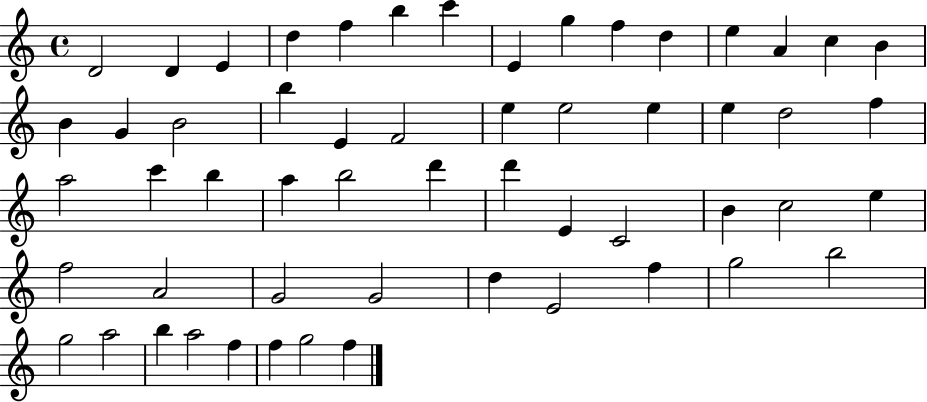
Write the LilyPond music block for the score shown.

{
  \clef treble
  \time 4/4
  \defaultTimeSignature
  \key c \major
  d'2 d'4 e'4 | d''4 f''4 b''4 c'''4 | e'4 g''4 f''4 d''4 | e''4 a'4 c''4 b'4 | \break b'4 g'4 b'2 | b''4 e'4 f'2 | e''4 e''2 e''4 | e''4 d''2 f''4 | \break a''2 c'''4 b''4 | a''4 b''2 d'''4 | d'''4 e'4 c'2 | b'4 c''2 e''4 | \break f''2 a'2 | g'2 g'2 | d''4 e'2 f''4 | g''2 b''2 | \break g''2 a''2 | b''4 a''2 f''4 | f''4 g''2 f''4 | \bar "|."
}